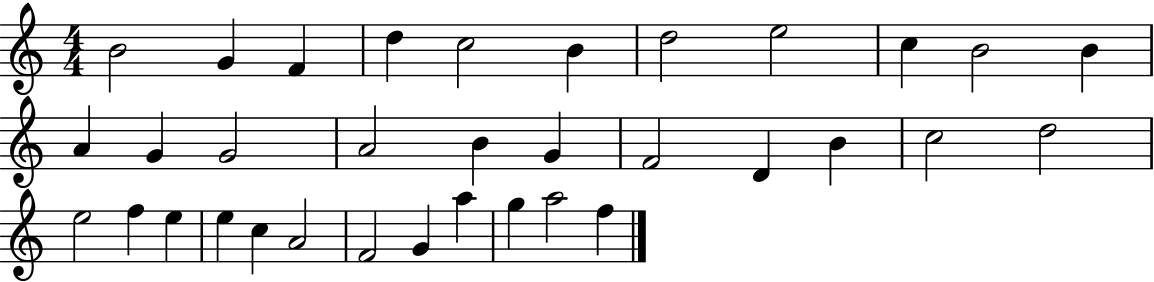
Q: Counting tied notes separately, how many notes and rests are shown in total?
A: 34